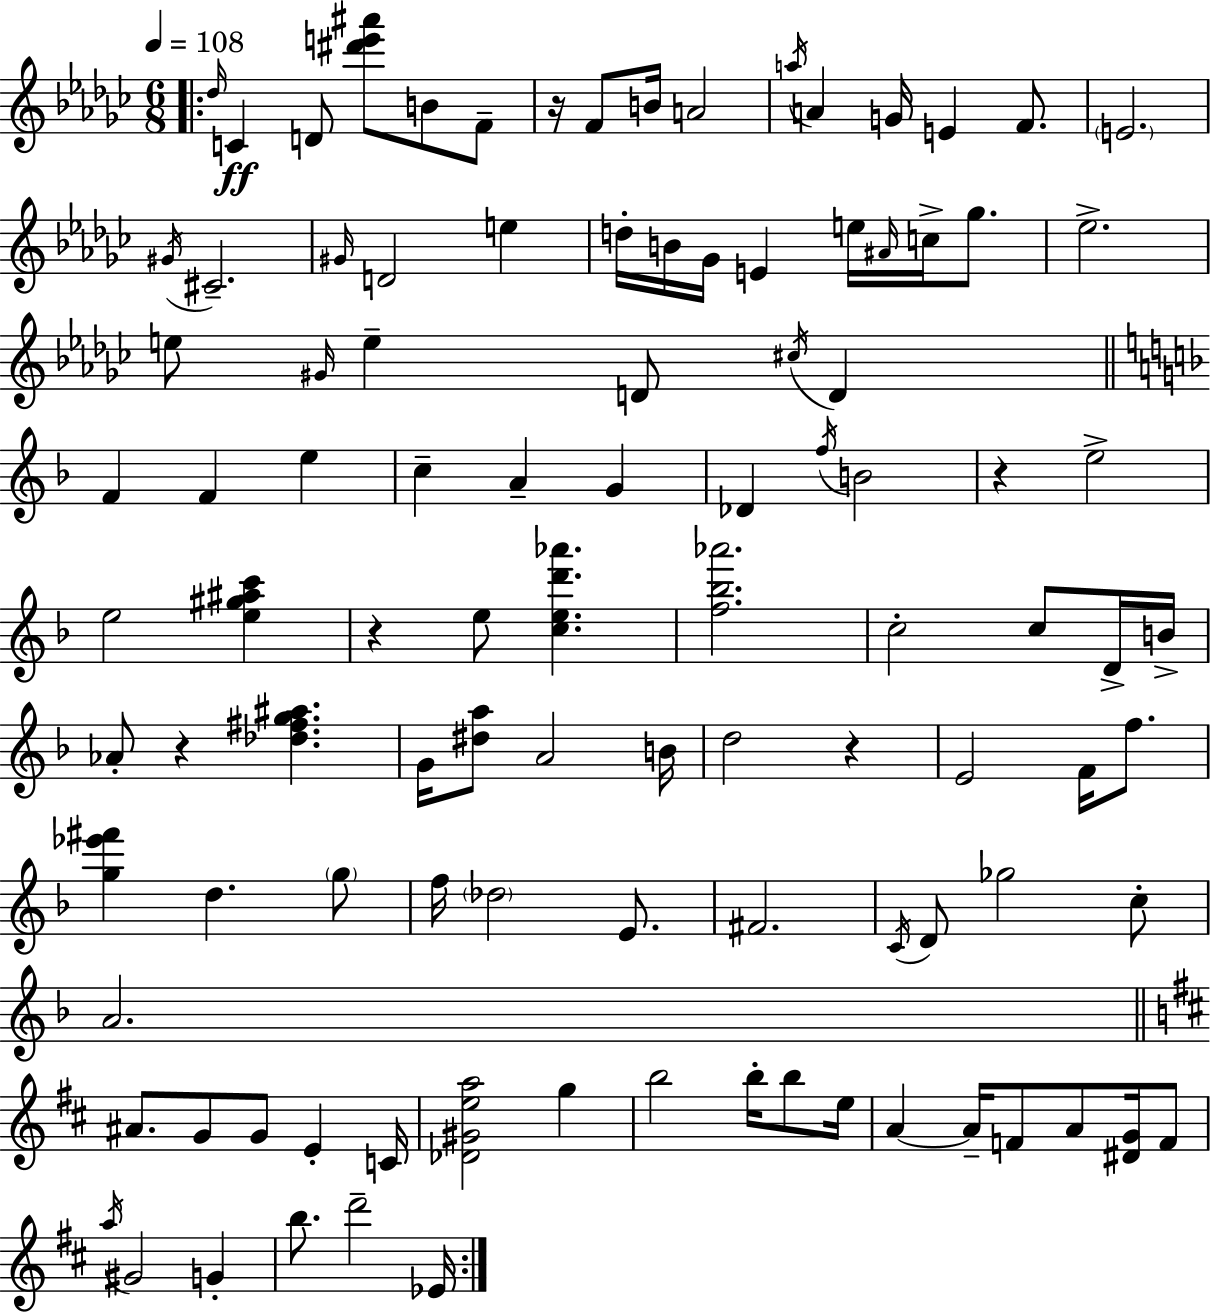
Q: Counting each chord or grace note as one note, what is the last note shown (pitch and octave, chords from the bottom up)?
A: Eb4